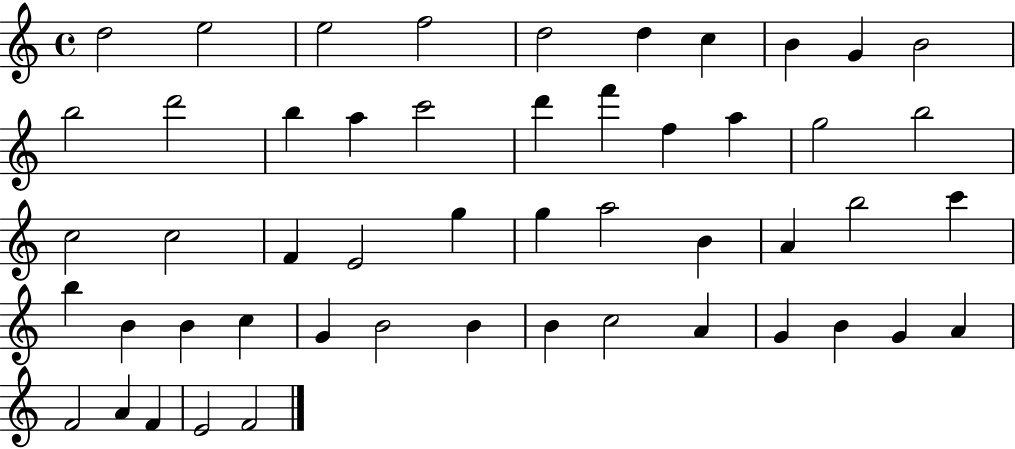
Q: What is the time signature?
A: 4/4